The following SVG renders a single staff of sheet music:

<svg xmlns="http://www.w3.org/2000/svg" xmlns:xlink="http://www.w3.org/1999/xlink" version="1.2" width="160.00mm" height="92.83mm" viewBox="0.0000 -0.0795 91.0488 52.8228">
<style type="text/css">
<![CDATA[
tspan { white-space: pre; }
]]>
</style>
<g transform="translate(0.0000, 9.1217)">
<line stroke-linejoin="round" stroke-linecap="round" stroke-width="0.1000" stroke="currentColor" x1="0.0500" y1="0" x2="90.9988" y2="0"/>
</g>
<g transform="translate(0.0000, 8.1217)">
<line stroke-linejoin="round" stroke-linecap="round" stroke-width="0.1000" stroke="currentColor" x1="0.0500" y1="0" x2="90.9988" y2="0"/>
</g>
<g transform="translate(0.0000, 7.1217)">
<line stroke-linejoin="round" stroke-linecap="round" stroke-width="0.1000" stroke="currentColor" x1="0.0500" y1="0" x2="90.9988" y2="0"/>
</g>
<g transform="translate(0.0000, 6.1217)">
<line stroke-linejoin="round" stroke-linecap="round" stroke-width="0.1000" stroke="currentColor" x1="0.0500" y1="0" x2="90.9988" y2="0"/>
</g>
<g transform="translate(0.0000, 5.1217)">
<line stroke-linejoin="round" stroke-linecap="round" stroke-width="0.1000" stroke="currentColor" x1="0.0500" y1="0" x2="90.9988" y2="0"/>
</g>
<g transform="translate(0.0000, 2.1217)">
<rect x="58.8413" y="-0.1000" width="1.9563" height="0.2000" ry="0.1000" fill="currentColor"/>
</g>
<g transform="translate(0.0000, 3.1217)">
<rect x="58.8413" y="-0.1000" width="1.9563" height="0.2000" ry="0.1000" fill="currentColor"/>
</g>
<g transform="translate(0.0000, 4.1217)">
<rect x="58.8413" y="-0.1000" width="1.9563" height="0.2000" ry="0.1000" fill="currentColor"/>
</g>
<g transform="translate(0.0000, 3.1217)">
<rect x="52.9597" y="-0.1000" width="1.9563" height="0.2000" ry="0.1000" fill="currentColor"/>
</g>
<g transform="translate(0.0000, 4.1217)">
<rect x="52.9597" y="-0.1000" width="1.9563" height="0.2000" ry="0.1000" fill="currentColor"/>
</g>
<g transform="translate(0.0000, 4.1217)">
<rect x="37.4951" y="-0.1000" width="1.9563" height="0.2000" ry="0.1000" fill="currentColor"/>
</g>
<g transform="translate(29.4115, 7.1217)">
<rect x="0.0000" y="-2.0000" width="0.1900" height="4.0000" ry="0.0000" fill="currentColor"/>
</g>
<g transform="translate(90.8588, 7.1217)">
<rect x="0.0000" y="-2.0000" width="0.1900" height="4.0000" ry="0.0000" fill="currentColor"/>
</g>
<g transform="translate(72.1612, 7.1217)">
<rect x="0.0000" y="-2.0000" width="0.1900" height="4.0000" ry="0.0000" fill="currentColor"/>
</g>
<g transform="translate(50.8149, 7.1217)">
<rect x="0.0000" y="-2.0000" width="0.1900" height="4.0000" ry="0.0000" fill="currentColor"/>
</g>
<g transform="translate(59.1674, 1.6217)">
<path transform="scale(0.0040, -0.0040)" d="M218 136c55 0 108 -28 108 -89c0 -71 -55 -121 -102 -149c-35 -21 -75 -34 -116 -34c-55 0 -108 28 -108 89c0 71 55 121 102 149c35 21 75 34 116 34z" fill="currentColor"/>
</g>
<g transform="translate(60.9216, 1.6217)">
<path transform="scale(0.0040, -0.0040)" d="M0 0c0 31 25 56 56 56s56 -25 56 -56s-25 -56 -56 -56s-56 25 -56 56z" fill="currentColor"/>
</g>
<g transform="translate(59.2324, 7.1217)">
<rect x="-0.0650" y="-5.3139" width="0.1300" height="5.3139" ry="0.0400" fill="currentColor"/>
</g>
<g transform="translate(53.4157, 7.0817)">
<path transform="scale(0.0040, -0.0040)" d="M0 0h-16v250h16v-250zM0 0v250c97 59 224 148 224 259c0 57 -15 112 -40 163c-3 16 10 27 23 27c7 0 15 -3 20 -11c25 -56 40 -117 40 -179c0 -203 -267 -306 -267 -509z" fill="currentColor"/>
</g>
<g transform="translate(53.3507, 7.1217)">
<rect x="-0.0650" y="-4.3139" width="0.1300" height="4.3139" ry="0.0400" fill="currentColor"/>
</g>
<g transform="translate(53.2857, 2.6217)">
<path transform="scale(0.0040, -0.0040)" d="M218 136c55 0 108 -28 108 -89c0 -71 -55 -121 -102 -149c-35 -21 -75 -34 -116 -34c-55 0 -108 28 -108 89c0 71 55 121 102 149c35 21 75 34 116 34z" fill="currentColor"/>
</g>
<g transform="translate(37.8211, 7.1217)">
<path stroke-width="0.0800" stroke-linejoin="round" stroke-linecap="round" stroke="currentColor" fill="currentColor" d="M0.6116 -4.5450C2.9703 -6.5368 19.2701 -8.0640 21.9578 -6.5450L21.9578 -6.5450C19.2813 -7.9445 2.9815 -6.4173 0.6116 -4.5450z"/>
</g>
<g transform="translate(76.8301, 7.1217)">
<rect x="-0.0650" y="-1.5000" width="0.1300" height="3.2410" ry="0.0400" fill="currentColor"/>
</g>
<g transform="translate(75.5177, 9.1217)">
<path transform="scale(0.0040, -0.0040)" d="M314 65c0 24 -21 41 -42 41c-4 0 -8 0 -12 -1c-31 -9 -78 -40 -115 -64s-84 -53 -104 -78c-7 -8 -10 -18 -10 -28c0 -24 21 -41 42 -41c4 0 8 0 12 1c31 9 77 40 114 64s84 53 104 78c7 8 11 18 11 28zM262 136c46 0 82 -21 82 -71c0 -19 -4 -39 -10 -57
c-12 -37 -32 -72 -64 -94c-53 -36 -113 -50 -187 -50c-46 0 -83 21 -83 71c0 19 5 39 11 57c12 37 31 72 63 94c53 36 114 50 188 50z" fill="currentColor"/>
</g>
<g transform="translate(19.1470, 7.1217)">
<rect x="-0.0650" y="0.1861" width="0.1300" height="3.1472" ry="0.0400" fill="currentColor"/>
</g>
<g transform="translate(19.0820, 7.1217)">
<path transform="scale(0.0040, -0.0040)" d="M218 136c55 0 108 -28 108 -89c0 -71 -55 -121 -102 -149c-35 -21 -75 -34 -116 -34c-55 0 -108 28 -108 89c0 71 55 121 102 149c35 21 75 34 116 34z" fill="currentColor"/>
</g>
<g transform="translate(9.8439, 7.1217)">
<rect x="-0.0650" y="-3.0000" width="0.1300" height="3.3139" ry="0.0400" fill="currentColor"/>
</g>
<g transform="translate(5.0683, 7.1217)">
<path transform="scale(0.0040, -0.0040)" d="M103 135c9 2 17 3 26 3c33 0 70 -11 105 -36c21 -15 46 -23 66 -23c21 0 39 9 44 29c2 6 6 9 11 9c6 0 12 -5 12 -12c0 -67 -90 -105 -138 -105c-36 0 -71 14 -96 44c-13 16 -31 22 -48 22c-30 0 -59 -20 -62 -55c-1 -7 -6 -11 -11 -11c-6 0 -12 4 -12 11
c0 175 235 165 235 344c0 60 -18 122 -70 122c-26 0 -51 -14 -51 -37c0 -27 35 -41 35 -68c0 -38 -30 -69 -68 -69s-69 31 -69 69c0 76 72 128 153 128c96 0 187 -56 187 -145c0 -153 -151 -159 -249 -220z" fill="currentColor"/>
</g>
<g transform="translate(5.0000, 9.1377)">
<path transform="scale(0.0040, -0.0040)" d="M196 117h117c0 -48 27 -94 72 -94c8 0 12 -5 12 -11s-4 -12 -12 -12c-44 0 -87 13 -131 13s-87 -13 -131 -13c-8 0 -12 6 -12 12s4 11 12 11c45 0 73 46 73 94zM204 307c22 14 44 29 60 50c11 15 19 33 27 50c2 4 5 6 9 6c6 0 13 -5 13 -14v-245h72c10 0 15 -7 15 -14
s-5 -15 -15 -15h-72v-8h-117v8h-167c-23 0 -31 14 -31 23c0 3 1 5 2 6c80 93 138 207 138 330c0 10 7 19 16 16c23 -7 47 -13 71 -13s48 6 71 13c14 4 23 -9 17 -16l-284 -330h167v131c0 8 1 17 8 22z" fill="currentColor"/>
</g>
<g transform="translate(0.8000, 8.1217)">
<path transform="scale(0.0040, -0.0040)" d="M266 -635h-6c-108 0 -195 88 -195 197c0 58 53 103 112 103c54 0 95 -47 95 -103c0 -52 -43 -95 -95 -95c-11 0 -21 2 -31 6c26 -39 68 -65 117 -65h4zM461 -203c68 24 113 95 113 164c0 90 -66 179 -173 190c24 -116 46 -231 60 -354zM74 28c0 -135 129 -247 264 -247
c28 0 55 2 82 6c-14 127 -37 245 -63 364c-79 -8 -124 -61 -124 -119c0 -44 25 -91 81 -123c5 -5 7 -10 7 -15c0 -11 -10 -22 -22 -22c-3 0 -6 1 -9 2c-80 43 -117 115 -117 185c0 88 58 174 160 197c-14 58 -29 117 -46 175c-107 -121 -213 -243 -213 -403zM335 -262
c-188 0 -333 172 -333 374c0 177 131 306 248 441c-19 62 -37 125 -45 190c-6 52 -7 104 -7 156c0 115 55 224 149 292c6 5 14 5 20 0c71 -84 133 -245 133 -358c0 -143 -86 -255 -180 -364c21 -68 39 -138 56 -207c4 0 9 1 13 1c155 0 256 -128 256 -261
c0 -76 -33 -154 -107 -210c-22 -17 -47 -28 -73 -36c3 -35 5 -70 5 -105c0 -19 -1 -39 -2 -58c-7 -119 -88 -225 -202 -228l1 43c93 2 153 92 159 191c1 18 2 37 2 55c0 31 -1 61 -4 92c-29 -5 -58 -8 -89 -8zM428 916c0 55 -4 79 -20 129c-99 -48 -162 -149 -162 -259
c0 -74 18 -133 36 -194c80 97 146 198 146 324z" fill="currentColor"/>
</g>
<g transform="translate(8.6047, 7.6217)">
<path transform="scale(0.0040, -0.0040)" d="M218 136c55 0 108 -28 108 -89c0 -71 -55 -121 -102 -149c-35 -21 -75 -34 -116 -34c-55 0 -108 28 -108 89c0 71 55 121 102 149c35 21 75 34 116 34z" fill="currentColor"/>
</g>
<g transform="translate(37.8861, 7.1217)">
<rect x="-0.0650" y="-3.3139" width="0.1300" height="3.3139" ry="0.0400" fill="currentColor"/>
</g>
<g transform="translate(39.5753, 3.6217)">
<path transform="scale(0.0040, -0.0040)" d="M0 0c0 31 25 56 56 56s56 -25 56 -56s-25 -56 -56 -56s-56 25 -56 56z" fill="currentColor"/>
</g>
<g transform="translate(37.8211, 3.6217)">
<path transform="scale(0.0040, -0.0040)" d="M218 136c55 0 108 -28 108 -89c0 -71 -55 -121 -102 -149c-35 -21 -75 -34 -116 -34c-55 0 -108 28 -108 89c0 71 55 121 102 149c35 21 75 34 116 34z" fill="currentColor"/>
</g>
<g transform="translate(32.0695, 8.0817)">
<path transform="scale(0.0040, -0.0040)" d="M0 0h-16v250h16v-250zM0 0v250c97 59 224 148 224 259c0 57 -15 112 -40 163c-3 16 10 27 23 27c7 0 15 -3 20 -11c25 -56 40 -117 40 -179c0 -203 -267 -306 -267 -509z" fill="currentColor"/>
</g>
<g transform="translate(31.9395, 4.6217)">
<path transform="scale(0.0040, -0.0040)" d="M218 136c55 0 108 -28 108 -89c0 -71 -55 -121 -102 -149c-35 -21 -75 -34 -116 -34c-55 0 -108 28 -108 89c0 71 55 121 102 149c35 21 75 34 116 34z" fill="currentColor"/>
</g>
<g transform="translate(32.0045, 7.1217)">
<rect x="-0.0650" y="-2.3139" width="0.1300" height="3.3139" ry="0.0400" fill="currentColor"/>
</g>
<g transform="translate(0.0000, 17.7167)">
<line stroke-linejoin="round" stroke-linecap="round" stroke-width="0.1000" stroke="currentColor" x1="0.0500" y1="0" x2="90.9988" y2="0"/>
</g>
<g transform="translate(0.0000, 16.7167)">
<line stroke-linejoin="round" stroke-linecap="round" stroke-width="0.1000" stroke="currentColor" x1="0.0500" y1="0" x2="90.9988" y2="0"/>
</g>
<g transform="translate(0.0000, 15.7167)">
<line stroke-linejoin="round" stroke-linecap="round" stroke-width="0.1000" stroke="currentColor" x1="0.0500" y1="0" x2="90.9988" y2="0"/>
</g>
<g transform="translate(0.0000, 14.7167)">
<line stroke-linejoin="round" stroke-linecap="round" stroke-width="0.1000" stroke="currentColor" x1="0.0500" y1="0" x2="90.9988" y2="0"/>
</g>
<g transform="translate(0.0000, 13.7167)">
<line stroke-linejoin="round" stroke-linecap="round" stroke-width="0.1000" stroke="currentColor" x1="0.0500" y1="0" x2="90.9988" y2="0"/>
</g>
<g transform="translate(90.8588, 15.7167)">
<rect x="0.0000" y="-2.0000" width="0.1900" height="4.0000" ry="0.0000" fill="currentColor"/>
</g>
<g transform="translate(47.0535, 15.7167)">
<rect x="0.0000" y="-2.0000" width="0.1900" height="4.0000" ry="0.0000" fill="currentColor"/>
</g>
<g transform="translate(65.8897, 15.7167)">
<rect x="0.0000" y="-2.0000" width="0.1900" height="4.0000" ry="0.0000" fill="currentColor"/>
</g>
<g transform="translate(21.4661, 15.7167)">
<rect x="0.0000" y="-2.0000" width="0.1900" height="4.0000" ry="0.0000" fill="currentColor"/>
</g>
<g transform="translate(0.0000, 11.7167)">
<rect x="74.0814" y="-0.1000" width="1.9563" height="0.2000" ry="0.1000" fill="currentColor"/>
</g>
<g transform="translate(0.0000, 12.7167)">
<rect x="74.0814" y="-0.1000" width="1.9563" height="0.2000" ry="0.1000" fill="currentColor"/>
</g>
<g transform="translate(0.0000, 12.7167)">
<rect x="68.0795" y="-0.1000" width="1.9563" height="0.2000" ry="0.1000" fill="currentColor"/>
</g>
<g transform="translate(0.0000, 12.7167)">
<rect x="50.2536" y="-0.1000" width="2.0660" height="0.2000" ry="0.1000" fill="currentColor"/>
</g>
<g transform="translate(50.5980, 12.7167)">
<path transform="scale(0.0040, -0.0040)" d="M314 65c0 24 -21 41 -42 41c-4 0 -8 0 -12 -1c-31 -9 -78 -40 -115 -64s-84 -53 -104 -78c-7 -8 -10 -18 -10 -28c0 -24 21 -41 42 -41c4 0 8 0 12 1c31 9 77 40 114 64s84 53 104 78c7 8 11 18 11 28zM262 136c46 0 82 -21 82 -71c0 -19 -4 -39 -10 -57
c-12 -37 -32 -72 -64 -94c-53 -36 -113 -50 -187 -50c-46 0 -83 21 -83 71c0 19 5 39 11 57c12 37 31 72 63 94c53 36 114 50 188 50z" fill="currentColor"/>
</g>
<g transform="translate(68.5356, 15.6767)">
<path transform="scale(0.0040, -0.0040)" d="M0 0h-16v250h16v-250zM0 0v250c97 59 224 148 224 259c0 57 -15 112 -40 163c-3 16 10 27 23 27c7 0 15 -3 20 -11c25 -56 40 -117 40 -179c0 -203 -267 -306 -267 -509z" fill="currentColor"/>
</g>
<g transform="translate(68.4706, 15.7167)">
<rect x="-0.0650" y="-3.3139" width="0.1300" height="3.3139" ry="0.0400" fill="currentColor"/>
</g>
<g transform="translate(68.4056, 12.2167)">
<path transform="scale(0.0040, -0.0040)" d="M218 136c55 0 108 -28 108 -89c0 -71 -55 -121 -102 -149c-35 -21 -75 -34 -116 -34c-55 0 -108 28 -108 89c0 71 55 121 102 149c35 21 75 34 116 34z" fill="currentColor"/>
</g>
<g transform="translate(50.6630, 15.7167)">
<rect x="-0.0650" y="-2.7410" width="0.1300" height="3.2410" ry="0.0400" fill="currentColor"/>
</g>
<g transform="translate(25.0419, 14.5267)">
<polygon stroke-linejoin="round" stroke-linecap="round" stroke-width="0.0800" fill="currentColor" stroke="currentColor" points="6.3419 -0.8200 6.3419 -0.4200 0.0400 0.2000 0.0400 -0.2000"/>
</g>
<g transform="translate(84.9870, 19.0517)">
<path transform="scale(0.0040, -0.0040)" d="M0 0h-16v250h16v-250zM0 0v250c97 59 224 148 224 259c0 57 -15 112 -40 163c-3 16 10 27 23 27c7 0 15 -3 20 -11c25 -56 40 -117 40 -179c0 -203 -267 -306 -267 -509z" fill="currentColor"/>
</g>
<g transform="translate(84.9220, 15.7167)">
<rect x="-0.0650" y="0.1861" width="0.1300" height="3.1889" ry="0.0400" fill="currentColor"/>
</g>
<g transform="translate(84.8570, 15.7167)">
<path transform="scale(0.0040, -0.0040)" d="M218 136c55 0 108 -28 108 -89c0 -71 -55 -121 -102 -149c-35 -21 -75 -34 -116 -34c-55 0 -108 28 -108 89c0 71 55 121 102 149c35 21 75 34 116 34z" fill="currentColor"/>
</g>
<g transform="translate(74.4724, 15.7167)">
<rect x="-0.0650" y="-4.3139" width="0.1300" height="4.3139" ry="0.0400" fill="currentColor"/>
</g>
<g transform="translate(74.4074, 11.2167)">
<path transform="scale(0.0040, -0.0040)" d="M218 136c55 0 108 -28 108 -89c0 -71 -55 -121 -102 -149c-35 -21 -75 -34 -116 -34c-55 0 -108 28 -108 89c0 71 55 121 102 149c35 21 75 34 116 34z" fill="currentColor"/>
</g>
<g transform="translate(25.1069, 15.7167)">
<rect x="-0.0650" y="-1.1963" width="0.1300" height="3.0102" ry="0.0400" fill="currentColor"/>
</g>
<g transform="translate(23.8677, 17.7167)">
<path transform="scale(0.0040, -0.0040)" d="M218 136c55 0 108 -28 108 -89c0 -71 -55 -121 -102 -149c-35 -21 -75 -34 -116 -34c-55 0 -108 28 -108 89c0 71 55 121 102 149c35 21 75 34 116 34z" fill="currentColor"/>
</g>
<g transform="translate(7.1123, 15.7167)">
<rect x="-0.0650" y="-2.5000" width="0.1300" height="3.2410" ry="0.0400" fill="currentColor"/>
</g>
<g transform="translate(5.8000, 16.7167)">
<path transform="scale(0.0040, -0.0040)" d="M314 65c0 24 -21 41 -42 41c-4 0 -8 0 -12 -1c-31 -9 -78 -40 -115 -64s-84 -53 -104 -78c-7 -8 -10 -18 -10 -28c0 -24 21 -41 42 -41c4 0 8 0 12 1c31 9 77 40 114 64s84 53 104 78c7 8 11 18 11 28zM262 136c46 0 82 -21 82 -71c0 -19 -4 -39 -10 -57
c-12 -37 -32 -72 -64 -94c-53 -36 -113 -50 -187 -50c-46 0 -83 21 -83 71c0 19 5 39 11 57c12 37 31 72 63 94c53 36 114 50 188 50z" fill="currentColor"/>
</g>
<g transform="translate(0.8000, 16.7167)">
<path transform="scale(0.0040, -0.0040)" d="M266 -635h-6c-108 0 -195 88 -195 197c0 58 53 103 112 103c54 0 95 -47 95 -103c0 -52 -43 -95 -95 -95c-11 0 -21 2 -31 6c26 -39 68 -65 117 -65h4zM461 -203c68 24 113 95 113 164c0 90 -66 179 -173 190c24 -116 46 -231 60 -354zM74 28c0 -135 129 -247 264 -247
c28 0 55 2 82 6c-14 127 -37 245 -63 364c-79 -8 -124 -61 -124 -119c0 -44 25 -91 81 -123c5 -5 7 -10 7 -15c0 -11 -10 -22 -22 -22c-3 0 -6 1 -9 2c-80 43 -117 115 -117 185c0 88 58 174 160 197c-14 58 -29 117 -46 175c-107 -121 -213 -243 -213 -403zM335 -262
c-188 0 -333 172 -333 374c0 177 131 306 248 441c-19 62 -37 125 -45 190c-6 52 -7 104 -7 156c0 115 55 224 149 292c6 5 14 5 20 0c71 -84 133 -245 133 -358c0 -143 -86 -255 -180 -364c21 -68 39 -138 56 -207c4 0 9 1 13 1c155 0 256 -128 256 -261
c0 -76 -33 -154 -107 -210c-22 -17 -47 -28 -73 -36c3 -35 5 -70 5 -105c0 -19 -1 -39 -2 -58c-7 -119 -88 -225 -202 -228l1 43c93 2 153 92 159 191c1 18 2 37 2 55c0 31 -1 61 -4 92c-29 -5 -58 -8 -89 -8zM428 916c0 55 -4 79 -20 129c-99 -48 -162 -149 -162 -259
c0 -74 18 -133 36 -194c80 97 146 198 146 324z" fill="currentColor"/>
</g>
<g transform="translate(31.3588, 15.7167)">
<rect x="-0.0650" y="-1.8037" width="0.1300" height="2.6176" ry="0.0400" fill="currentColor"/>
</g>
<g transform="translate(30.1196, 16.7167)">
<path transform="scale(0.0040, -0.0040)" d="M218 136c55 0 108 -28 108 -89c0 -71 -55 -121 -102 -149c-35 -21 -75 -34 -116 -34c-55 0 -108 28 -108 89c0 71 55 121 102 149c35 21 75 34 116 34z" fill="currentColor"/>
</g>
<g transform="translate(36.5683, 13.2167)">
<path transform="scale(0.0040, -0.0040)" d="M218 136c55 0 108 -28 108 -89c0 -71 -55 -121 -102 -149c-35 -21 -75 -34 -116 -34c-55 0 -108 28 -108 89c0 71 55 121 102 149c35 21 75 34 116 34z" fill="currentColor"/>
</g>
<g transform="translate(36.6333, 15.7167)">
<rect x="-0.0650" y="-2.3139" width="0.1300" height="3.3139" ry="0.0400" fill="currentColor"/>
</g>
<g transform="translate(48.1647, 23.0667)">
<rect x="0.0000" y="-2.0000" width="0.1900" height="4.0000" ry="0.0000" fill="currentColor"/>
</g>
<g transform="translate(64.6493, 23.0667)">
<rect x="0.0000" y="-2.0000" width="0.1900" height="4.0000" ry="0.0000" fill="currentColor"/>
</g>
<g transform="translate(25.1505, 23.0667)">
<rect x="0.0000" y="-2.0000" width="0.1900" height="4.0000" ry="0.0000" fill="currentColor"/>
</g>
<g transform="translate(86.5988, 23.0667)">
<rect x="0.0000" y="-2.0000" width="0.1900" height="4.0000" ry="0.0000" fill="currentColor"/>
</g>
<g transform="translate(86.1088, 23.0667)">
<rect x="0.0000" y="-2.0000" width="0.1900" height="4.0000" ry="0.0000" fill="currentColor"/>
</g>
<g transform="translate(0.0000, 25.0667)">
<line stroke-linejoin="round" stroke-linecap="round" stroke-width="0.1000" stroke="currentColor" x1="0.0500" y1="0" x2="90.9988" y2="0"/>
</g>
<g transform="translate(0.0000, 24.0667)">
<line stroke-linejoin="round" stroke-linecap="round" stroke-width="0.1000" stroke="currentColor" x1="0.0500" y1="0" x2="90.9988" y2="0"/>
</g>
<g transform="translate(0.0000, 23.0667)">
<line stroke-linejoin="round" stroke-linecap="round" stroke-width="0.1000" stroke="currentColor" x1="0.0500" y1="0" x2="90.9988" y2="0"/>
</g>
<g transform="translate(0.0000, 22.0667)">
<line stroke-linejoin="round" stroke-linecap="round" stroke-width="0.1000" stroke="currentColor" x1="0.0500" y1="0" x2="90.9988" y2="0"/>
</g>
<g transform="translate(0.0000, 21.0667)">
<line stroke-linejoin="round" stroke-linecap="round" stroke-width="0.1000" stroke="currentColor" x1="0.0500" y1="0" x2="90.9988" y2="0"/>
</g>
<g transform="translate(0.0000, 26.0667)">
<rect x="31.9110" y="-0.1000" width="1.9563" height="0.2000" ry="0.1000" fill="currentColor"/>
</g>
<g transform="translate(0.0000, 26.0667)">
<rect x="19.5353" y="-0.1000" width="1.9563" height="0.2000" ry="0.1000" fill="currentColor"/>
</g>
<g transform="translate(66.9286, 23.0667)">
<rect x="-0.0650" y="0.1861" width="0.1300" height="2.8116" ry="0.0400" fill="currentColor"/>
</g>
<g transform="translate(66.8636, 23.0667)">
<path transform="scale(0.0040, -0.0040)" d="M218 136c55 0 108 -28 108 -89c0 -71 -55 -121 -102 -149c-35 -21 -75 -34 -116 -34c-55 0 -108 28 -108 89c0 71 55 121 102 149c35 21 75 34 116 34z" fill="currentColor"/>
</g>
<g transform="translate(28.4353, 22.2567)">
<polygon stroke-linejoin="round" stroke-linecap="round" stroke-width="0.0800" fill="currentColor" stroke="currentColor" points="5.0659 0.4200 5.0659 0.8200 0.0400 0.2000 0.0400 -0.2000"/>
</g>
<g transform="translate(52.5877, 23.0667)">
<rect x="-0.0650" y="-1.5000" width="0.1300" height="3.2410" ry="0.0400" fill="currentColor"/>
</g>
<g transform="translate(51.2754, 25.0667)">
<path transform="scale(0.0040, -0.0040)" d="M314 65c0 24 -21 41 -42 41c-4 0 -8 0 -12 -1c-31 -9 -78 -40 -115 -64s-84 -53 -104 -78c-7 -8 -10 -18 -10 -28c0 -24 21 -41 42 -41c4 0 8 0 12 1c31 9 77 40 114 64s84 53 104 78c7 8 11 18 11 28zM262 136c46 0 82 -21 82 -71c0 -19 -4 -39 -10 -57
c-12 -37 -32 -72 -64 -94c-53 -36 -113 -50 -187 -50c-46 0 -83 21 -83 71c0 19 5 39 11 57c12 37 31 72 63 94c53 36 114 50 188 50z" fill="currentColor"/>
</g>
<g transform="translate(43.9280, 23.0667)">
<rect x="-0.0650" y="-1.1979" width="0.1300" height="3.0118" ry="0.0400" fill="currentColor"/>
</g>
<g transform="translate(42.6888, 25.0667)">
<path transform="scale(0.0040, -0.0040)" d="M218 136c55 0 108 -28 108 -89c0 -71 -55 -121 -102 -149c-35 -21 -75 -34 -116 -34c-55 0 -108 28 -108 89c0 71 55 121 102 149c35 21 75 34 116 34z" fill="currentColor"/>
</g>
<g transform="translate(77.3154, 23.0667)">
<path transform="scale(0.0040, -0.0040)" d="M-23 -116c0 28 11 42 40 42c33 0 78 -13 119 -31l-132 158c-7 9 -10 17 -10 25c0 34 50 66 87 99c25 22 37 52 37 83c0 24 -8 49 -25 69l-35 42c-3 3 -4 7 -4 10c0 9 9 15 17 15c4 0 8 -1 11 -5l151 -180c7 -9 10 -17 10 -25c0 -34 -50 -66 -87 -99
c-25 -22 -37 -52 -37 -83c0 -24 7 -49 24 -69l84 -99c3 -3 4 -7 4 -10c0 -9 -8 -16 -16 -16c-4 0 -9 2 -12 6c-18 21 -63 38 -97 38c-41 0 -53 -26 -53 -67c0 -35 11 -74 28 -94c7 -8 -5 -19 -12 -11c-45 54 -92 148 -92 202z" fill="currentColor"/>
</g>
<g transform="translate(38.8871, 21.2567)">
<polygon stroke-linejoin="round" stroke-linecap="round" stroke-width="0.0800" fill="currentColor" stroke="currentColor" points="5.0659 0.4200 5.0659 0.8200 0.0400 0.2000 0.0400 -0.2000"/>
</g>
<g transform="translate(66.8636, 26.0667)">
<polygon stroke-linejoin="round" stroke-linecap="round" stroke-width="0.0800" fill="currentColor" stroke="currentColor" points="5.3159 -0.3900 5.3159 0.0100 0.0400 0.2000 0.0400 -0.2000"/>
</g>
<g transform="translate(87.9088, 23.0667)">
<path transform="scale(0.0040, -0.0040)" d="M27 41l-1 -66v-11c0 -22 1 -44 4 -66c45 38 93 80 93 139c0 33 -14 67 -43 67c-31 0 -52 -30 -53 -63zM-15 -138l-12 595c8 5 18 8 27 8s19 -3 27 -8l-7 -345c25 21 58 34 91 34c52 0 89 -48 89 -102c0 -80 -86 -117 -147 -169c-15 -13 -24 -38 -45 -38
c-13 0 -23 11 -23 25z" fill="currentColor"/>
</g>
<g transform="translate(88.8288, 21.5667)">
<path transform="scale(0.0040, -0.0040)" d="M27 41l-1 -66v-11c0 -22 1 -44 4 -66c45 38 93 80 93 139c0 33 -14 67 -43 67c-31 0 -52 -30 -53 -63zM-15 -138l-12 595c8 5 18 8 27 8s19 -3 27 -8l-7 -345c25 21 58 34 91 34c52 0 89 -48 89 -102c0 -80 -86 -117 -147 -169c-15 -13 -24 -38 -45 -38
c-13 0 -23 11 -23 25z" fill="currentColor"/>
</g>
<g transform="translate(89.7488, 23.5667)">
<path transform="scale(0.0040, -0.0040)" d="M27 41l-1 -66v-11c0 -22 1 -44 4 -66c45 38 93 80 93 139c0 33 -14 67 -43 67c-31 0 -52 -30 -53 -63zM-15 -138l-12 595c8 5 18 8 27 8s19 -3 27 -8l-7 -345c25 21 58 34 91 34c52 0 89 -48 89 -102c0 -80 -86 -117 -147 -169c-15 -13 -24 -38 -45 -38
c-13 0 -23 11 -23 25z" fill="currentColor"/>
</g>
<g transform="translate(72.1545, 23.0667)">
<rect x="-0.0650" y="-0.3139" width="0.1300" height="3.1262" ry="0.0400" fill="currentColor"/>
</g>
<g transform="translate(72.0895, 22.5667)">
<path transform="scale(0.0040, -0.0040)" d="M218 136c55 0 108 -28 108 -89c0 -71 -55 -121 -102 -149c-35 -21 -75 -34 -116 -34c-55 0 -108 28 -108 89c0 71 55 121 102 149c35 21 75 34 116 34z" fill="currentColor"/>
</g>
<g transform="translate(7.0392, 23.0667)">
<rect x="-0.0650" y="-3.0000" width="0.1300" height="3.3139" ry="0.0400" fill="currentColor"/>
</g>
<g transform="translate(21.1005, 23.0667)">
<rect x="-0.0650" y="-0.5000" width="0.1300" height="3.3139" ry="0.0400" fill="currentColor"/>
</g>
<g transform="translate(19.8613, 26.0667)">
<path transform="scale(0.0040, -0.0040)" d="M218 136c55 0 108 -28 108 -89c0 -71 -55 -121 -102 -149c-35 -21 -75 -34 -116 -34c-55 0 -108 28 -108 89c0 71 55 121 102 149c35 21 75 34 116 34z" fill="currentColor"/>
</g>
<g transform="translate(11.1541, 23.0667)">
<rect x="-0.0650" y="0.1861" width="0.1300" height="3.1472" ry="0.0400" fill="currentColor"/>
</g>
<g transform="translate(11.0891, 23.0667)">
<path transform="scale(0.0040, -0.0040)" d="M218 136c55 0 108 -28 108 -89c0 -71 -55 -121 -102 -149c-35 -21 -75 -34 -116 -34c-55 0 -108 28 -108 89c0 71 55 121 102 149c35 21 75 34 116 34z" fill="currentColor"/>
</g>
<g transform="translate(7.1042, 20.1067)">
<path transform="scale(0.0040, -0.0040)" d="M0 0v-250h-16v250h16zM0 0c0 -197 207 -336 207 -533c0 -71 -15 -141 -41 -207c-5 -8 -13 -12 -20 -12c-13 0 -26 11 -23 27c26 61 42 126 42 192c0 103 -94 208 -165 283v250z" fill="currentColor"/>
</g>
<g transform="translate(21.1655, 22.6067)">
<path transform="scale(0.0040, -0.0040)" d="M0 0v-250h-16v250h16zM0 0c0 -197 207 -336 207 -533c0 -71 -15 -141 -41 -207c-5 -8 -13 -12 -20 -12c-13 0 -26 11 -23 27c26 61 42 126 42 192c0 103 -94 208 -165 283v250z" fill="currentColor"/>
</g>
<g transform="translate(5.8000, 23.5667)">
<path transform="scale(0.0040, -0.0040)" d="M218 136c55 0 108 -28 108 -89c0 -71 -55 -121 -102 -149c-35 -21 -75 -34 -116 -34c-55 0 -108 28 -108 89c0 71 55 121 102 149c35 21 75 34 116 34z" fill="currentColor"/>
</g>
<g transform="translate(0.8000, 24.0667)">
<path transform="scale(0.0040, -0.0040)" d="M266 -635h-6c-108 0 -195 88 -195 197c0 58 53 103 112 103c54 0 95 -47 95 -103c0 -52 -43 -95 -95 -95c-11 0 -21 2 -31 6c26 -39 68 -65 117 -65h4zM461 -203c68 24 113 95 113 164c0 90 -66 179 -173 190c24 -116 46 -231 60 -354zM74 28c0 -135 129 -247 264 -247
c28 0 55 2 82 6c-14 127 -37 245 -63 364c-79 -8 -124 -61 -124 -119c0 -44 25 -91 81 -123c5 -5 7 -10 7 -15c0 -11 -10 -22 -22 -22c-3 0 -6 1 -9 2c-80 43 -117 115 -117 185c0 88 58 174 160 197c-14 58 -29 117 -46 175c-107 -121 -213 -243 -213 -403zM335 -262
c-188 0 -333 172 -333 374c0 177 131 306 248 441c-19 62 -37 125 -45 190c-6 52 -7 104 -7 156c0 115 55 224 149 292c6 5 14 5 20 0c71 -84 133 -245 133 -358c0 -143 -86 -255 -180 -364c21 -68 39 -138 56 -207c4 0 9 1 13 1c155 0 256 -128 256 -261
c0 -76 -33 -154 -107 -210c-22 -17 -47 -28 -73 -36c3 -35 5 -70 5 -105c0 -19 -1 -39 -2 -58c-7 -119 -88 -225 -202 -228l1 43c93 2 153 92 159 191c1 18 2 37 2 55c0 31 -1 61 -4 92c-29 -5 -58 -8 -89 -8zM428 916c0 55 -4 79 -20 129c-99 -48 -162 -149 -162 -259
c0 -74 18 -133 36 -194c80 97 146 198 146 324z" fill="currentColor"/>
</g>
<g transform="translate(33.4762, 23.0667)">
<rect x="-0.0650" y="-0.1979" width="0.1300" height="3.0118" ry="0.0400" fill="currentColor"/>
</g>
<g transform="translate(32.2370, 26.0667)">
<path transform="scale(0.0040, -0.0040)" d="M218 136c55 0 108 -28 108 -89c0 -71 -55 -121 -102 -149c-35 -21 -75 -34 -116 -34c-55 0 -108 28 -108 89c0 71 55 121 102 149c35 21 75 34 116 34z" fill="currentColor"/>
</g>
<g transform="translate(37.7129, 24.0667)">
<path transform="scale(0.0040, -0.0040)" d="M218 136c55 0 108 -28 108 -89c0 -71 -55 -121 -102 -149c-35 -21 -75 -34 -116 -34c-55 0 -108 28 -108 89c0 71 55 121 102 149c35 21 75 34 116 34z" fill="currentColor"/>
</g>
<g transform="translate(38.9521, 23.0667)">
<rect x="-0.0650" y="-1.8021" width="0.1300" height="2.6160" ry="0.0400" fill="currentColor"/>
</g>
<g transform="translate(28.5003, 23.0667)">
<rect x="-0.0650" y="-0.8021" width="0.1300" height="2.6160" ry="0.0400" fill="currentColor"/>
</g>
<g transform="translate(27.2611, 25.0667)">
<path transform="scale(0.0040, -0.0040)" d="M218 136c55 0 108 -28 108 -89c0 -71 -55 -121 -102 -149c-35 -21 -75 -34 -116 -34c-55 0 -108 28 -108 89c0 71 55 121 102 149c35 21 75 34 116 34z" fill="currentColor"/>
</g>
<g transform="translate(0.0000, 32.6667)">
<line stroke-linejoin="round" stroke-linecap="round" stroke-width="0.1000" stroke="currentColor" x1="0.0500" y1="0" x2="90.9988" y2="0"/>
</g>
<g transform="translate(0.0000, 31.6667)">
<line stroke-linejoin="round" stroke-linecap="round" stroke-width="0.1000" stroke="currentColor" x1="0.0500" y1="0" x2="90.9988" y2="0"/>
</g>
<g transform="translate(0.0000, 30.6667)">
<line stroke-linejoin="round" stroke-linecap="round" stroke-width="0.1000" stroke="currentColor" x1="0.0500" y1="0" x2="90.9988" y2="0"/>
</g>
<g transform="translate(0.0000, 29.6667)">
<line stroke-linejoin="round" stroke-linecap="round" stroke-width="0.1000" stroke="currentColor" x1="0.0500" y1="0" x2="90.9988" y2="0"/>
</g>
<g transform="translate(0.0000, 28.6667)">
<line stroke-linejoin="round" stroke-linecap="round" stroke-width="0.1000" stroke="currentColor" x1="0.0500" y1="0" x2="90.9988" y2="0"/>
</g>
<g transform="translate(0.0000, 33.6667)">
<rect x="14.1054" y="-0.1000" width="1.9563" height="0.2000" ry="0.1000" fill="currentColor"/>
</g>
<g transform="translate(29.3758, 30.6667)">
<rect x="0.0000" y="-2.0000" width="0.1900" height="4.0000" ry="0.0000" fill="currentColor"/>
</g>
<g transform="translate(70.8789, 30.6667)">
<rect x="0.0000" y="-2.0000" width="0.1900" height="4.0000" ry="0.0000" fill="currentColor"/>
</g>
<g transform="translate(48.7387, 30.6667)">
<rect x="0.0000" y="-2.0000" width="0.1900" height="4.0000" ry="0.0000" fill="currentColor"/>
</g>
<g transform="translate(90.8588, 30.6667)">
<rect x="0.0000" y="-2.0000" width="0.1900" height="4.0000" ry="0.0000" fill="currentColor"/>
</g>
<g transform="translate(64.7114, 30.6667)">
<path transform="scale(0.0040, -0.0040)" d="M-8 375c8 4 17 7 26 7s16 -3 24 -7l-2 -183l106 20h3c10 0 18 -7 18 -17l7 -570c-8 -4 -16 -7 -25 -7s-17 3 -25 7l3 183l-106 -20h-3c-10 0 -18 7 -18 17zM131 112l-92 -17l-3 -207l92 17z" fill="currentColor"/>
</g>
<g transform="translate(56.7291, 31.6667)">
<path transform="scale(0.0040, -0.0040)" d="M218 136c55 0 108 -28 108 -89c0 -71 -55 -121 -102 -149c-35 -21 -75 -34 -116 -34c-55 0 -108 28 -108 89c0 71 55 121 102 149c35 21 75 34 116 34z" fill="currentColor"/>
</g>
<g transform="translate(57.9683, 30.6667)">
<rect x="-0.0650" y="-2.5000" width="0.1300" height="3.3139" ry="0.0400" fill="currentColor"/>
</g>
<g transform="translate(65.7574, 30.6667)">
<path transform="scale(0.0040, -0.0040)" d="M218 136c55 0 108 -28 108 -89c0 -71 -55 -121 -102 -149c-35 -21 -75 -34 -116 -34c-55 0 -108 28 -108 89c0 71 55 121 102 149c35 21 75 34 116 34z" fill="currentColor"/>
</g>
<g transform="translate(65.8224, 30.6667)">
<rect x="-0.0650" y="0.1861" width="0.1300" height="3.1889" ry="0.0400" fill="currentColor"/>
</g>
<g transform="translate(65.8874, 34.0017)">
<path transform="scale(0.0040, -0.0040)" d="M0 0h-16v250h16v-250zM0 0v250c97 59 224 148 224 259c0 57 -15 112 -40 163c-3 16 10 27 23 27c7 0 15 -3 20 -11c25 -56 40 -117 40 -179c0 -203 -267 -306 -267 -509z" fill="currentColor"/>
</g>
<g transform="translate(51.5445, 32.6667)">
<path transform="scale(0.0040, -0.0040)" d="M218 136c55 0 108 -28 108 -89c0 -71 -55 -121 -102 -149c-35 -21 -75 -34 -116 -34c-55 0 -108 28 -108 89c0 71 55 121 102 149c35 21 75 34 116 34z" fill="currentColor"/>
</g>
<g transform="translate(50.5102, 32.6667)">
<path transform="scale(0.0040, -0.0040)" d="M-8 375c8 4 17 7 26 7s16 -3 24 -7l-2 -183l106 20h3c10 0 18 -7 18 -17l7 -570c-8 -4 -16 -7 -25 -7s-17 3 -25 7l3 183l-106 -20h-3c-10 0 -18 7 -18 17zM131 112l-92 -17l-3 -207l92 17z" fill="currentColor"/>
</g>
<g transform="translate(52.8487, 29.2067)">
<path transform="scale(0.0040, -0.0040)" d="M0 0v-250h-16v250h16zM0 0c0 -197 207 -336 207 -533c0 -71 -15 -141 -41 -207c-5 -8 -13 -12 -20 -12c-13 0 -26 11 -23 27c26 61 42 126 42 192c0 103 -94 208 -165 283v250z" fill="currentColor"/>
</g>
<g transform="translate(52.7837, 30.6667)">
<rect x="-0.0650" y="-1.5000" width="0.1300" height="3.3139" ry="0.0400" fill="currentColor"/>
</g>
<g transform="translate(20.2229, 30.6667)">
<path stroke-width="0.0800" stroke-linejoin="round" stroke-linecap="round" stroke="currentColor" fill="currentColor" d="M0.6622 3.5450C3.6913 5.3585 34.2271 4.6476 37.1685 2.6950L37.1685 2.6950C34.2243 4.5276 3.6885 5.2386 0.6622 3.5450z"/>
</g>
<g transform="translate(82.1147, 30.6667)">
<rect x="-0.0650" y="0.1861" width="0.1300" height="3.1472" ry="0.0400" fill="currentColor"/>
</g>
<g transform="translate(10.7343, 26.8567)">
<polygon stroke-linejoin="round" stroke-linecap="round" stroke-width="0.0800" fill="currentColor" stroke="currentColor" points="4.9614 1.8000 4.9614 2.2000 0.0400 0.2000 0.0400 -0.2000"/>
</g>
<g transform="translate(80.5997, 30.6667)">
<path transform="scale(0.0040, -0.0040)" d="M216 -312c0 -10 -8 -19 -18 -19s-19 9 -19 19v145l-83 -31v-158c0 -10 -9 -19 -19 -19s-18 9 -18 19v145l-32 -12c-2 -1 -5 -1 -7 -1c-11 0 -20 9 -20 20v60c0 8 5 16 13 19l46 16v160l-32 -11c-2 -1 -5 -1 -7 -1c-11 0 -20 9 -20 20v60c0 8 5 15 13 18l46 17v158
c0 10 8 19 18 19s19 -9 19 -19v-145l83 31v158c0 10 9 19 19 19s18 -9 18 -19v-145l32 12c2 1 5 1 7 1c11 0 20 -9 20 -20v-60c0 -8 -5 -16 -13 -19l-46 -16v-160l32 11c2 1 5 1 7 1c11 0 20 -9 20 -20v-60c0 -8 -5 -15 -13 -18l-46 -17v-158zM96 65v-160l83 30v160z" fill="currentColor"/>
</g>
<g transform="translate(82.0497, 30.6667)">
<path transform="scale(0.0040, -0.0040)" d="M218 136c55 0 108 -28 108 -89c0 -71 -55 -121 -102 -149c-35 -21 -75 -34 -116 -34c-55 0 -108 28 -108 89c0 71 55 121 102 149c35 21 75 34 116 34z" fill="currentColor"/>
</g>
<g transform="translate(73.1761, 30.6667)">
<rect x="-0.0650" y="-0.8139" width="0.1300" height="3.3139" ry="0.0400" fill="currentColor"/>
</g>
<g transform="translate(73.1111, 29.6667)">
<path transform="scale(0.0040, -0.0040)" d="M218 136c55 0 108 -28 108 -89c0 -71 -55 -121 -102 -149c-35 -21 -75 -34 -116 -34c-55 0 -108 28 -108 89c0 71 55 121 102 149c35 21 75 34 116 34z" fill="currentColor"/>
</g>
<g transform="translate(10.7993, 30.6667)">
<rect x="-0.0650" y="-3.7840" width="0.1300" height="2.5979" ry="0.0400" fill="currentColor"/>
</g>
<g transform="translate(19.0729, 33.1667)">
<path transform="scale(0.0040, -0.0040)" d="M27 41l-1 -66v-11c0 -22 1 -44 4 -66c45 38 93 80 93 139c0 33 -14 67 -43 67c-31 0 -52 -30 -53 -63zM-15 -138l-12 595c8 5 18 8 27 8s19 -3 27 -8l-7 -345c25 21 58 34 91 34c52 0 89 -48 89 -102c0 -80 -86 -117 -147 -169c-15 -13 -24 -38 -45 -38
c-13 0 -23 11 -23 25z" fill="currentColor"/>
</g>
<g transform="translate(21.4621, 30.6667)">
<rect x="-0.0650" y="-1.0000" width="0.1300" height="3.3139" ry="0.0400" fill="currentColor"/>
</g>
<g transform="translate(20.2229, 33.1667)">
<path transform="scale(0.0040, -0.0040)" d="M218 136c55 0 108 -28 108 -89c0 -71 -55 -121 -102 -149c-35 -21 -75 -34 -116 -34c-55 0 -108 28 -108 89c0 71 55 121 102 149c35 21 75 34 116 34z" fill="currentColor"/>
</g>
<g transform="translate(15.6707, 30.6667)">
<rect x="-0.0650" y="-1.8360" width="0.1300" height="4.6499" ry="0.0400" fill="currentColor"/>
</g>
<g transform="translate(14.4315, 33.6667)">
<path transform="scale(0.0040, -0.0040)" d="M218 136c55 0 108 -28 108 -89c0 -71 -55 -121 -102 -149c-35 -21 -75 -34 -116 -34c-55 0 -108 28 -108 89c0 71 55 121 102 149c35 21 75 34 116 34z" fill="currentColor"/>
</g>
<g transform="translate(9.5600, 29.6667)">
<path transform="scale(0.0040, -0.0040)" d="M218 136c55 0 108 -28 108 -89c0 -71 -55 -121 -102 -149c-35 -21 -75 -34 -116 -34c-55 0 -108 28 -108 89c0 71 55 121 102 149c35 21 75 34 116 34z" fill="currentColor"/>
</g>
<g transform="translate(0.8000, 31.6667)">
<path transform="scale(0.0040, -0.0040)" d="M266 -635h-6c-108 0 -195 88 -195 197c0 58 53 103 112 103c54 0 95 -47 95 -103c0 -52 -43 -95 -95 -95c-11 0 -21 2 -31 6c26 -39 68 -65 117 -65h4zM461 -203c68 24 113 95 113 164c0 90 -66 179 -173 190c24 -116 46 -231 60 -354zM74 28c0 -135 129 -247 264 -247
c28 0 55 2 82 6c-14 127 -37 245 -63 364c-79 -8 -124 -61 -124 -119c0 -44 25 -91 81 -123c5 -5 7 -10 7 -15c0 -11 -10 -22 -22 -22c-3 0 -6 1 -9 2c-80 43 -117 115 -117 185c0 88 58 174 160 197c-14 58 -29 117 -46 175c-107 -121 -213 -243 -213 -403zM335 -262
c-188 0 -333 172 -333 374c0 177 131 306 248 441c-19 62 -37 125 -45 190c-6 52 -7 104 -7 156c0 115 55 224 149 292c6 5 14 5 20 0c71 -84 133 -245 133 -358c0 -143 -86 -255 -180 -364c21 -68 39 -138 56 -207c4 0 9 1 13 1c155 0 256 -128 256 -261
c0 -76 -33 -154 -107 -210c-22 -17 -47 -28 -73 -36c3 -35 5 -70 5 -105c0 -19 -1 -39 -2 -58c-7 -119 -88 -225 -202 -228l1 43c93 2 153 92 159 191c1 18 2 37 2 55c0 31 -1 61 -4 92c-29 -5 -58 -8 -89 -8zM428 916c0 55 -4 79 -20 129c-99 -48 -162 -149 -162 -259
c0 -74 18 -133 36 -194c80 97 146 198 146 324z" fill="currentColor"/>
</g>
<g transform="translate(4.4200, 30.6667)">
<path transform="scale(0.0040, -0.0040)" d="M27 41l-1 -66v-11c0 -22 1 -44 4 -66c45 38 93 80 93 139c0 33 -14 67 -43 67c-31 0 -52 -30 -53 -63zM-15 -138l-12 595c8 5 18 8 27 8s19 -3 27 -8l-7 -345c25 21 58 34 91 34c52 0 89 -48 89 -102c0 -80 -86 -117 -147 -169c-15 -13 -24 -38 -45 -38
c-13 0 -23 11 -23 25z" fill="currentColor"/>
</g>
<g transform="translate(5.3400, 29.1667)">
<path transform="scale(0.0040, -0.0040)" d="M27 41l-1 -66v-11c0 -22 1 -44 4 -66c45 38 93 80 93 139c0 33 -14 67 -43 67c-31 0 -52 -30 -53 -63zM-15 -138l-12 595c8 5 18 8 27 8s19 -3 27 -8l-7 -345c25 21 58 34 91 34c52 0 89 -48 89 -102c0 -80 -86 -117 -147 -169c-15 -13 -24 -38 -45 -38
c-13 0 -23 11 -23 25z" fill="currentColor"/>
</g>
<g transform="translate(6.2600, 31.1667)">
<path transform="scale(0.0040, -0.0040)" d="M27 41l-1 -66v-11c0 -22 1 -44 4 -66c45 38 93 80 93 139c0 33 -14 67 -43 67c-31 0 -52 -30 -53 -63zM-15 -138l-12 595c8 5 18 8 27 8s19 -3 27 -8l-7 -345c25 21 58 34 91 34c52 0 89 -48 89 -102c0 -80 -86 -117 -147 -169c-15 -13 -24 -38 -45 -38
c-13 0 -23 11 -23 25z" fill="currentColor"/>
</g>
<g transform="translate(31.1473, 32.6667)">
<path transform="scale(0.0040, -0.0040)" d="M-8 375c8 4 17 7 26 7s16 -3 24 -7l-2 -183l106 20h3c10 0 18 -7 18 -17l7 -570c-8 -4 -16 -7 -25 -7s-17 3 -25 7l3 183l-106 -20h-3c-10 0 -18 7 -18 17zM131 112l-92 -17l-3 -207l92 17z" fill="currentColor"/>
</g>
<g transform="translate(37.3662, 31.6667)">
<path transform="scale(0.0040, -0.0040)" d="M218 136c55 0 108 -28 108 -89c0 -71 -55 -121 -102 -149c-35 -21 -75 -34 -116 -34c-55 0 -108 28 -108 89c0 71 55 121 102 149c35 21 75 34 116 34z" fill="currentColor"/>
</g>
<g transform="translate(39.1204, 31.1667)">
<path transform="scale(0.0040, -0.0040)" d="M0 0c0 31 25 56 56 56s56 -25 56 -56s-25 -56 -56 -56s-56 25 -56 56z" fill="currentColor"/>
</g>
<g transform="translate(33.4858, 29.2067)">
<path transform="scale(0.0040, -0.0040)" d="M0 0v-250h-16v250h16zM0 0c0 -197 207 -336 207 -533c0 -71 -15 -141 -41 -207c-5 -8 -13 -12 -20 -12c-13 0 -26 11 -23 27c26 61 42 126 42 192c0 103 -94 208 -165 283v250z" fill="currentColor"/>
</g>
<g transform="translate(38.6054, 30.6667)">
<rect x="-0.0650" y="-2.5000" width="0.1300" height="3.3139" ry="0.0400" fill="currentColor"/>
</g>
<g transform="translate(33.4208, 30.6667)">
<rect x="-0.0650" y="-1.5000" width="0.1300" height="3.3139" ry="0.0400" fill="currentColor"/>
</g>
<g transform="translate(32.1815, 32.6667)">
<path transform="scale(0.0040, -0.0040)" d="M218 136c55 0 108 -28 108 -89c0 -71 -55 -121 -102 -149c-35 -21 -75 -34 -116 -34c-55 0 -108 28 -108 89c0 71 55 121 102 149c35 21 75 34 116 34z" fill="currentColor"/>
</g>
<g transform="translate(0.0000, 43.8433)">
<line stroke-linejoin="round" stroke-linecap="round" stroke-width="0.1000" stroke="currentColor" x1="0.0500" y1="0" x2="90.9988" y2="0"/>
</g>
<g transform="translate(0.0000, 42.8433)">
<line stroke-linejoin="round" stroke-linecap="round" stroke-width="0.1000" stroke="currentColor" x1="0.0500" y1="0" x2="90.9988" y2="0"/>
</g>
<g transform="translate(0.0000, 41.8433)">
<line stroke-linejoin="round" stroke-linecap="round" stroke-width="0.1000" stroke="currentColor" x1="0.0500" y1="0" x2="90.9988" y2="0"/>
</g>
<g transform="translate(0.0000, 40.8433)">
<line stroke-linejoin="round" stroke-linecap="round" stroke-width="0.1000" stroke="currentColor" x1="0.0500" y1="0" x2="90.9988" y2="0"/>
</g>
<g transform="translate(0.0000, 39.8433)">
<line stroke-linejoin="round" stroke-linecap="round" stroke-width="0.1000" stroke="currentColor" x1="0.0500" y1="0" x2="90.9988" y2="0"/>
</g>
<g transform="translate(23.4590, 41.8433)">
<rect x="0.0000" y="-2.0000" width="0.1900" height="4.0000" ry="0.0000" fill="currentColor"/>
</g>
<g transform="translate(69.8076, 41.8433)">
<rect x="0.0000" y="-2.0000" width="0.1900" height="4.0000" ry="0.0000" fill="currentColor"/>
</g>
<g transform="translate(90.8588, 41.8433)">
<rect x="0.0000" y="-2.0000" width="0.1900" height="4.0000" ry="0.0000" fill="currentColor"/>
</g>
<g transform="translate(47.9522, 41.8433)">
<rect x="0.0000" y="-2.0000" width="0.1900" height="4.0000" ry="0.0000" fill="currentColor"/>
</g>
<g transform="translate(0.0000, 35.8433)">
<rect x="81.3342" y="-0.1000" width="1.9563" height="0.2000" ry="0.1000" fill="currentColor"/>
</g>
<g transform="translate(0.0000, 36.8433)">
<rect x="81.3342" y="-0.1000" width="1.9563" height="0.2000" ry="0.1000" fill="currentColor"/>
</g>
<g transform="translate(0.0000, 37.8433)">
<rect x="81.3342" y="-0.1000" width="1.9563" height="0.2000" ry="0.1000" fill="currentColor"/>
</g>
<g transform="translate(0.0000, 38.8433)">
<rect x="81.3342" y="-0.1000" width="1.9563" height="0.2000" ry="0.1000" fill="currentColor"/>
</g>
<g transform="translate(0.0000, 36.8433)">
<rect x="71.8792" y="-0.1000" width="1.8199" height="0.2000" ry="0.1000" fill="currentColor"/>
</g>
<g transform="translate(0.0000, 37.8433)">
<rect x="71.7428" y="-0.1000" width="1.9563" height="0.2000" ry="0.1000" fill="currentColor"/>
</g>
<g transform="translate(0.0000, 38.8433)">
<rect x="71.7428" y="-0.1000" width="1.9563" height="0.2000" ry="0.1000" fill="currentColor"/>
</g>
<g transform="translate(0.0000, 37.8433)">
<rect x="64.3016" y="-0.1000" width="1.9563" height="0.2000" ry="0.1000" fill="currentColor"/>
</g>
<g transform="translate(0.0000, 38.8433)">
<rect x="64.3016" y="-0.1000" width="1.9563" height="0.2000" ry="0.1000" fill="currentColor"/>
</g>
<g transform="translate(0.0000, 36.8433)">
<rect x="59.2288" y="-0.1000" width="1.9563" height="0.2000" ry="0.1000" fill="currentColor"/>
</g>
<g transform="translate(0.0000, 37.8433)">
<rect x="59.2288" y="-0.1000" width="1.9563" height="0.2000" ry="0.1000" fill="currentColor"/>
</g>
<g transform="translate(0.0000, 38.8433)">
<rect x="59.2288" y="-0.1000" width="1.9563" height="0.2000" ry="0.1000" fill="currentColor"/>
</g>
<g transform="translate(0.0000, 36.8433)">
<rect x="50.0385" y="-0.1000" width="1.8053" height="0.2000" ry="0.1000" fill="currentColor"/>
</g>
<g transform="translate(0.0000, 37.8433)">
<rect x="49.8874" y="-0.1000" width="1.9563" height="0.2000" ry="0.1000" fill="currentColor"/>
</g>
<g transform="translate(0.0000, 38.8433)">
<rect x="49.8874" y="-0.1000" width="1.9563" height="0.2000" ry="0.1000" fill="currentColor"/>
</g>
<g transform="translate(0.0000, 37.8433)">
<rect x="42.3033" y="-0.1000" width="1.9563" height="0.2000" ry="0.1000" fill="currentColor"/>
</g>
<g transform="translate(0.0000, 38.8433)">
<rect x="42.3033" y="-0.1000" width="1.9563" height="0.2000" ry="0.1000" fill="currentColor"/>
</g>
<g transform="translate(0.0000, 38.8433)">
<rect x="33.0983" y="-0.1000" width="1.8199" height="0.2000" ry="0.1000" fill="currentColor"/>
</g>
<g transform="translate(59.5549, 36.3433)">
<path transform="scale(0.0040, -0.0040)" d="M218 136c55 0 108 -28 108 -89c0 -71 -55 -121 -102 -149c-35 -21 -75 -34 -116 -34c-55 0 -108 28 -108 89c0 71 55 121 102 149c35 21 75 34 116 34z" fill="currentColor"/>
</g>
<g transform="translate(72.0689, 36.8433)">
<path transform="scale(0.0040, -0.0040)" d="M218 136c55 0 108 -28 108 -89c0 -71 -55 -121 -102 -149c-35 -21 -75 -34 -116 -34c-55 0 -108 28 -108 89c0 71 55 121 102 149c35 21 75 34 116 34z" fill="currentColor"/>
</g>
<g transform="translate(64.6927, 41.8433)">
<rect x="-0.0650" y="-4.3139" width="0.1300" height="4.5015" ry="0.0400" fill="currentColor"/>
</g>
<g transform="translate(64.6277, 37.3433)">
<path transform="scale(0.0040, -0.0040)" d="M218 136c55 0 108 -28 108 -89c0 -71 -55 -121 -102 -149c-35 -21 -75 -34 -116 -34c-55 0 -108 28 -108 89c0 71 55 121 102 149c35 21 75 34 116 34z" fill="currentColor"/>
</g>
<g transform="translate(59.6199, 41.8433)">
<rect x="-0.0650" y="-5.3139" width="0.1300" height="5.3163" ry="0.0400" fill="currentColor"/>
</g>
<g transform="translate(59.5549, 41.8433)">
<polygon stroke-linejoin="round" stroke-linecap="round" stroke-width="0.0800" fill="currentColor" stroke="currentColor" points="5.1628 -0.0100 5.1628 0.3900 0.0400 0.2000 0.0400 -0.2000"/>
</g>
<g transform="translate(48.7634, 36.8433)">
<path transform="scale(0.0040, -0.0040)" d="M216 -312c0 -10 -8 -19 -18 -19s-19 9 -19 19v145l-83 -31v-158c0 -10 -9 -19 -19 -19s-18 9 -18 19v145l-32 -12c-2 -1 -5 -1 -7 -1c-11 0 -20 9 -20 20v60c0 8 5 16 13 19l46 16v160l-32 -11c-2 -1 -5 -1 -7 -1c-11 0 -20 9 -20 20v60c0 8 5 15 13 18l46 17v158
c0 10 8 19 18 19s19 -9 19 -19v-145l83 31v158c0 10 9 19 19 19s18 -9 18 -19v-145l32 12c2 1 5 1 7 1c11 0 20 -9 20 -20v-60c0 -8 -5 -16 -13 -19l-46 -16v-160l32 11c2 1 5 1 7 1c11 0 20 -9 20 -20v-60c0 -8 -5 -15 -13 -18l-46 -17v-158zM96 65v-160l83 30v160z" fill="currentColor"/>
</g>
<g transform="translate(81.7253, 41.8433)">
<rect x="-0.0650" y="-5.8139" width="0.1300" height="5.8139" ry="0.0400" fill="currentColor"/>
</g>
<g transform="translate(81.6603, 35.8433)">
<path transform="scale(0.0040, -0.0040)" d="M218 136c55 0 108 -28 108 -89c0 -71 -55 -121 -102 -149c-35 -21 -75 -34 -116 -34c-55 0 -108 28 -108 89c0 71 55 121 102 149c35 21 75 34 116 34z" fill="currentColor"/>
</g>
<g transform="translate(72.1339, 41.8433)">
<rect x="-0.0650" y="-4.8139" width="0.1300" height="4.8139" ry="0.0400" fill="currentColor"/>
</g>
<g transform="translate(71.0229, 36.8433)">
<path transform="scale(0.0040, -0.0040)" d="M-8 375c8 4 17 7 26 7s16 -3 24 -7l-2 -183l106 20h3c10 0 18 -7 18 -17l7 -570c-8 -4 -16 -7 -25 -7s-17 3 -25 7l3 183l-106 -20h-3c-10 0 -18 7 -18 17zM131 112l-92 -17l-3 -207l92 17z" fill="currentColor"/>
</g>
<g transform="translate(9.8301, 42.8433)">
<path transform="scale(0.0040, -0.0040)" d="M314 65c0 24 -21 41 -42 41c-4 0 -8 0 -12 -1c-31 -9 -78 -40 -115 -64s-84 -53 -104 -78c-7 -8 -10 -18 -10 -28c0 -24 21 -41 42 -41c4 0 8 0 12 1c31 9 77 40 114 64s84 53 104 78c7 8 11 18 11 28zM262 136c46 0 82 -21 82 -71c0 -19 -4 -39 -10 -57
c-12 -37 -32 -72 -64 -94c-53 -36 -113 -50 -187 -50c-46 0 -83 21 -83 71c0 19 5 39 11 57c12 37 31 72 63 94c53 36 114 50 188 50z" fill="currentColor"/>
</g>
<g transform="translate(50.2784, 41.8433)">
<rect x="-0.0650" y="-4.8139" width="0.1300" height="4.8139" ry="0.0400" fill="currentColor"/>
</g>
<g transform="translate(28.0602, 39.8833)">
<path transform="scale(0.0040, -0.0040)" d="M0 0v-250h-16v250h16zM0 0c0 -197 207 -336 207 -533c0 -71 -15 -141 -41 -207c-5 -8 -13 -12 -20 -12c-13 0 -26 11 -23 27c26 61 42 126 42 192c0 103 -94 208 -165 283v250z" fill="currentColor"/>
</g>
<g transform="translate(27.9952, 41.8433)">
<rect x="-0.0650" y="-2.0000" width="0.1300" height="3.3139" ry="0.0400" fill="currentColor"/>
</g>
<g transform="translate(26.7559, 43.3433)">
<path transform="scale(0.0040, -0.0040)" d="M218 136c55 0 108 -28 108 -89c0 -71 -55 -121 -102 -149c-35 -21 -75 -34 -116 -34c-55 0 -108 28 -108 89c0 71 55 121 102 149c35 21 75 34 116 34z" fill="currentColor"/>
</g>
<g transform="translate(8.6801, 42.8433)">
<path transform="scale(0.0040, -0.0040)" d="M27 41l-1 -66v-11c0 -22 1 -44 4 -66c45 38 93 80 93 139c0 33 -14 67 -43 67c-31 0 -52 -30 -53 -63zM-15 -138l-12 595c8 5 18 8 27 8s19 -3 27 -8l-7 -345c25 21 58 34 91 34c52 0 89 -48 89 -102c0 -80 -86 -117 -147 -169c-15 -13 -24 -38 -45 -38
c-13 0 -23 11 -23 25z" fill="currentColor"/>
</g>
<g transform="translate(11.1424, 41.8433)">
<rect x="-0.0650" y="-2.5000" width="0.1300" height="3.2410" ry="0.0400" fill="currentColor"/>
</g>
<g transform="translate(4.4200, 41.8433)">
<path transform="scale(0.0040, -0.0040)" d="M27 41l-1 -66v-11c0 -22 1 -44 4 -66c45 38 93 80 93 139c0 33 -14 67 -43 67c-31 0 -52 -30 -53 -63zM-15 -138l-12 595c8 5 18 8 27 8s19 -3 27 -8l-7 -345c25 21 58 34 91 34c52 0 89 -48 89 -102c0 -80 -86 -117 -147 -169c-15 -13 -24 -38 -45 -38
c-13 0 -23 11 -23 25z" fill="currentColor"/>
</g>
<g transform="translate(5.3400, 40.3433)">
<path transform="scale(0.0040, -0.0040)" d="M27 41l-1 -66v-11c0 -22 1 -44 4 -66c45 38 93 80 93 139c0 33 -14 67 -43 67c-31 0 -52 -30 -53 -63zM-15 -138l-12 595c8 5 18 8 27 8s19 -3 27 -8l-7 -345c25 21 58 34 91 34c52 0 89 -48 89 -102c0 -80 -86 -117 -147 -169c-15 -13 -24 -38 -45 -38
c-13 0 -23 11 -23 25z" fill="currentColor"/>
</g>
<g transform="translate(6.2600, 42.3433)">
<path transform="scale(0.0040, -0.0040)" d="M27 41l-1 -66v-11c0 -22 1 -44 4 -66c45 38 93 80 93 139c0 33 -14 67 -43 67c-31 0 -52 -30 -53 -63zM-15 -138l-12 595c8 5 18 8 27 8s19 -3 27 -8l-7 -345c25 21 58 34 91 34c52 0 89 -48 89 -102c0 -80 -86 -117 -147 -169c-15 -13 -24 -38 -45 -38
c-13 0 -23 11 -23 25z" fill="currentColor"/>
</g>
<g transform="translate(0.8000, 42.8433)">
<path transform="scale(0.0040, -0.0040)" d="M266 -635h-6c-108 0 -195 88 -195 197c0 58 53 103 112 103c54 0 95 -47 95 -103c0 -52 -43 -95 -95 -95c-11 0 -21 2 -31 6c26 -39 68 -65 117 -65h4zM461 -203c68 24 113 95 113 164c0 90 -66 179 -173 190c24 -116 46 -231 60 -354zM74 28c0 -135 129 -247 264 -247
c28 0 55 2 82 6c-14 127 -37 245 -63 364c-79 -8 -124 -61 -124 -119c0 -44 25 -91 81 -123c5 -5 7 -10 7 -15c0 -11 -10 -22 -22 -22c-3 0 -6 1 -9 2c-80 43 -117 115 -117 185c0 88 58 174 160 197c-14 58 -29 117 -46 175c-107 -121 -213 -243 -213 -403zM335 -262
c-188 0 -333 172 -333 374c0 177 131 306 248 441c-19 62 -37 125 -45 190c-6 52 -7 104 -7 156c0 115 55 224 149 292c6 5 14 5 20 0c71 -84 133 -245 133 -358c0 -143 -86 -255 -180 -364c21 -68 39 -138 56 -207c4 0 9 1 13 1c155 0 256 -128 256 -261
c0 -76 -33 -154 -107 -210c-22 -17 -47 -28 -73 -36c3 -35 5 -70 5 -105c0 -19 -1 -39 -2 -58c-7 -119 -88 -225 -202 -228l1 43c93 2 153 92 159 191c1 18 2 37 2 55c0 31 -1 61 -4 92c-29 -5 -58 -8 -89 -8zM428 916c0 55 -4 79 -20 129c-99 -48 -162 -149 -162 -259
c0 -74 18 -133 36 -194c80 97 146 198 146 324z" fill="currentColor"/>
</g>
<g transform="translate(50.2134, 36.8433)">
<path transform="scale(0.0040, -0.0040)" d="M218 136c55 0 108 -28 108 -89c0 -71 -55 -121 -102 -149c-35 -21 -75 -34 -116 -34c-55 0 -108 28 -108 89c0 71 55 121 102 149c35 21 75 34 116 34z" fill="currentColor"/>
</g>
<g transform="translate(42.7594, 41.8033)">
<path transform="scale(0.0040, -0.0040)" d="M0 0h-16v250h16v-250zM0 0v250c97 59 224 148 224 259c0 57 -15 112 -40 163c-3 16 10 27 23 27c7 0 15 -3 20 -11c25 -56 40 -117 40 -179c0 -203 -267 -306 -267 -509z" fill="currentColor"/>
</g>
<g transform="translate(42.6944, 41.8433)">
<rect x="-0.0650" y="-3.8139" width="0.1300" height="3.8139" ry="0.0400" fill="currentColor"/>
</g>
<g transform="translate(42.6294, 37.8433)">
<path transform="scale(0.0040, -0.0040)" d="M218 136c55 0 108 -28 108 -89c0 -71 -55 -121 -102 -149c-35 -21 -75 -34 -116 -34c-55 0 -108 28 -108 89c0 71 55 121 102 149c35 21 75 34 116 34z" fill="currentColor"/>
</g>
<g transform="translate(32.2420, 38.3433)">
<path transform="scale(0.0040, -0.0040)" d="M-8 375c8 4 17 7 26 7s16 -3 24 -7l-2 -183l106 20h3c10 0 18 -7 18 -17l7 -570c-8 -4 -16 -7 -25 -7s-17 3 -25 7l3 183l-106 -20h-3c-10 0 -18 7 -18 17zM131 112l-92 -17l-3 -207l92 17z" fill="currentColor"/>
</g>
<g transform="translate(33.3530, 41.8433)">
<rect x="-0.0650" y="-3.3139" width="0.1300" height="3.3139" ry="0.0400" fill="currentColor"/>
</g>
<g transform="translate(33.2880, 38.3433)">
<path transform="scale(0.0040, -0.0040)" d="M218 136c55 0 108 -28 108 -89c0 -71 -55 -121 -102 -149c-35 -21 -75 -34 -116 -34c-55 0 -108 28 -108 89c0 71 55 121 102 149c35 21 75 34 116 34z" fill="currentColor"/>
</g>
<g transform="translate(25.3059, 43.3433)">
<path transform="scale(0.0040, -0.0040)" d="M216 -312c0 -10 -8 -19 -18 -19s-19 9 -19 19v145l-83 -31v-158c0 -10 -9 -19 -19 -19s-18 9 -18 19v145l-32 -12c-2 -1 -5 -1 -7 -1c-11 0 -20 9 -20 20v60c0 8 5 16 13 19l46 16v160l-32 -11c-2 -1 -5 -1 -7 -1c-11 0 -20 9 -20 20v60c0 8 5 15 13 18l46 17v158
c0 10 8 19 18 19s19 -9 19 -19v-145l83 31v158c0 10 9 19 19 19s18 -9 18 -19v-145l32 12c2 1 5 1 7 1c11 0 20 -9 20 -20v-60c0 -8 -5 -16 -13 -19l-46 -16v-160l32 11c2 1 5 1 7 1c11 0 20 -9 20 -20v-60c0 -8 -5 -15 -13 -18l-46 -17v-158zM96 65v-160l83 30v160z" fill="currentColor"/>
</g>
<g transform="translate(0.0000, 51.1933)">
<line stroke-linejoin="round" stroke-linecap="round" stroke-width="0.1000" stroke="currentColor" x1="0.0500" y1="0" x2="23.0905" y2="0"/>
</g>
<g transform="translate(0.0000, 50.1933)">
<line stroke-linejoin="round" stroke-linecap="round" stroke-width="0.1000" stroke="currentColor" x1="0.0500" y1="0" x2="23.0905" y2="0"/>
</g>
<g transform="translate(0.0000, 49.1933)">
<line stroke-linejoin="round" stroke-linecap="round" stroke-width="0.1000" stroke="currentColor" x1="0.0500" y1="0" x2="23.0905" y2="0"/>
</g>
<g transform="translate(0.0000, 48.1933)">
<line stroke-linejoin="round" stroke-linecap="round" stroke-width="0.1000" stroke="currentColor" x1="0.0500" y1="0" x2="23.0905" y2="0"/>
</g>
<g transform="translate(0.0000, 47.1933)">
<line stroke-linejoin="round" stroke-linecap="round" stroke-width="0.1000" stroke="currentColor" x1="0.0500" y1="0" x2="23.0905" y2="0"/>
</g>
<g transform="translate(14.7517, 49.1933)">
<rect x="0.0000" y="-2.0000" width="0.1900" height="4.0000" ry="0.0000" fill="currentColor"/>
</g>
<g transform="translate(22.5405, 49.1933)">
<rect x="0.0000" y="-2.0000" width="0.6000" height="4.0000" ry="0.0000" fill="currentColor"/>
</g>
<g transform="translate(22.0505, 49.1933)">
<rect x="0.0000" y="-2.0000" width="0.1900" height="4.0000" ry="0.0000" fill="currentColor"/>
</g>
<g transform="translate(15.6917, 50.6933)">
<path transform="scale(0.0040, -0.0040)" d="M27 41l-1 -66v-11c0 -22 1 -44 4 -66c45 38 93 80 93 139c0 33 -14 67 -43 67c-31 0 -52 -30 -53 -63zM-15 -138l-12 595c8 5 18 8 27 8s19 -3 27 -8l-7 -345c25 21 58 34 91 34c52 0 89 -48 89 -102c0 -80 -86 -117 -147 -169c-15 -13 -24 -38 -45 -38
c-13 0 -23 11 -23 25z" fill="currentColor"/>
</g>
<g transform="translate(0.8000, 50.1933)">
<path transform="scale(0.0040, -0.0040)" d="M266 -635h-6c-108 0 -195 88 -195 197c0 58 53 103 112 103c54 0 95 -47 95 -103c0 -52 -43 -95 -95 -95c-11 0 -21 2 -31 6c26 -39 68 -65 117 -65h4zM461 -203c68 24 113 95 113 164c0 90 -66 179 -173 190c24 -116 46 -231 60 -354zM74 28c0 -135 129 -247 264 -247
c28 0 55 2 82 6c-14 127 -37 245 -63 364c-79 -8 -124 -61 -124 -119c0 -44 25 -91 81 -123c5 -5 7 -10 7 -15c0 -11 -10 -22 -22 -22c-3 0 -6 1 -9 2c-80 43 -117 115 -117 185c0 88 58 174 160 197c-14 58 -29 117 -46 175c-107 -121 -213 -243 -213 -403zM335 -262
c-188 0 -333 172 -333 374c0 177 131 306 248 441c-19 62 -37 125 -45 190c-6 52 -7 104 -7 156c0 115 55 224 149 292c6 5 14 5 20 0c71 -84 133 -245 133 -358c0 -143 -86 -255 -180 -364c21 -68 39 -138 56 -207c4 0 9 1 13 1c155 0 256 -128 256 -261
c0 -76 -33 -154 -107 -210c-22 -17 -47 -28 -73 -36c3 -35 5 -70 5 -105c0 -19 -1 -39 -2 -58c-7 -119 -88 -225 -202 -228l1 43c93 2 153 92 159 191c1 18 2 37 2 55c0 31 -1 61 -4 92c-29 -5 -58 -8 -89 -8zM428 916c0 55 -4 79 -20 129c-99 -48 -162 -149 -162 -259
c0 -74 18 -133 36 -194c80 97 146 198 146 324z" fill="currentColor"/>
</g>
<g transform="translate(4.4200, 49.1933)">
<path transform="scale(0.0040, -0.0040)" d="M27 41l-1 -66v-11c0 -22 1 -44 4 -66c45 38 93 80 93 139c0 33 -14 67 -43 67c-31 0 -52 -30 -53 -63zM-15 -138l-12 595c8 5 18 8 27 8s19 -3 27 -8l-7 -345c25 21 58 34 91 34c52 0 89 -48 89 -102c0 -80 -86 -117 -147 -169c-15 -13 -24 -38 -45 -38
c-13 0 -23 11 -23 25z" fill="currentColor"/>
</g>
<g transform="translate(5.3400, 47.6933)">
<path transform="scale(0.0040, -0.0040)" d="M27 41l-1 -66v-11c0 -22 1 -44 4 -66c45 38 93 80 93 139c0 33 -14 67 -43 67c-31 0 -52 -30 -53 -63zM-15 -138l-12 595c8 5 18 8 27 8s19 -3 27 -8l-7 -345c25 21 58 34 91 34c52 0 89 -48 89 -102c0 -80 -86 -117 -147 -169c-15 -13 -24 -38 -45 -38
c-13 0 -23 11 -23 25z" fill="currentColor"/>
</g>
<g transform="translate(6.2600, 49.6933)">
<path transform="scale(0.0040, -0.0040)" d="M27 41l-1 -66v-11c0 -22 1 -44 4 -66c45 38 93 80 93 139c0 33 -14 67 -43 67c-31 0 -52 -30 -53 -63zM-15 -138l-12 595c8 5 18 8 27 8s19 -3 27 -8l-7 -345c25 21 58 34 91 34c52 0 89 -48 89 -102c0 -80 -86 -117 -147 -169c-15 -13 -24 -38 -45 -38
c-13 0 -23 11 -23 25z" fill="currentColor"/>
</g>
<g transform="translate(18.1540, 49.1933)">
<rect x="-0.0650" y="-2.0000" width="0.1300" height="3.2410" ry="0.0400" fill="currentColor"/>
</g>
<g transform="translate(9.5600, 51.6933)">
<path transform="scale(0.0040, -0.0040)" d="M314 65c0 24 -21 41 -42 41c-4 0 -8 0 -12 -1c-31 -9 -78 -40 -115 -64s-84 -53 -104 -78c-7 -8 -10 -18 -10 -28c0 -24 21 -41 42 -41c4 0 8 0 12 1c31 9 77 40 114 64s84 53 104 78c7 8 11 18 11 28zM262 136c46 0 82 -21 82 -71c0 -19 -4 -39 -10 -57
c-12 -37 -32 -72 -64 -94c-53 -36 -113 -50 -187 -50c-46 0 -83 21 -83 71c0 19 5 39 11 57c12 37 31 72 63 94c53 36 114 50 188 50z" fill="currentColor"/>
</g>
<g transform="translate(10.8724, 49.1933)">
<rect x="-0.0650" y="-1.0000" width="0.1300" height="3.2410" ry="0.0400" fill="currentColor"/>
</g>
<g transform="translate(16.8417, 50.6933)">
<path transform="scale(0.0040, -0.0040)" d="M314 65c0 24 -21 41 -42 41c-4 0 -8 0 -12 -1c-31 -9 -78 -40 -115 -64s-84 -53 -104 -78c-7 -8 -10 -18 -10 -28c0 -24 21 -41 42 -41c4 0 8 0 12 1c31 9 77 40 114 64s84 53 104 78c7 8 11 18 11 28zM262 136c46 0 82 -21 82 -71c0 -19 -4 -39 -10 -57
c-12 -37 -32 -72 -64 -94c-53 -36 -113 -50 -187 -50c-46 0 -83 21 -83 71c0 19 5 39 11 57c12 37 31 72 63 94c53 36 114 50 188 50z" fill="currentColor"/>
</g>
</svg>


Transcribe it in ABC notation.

X:1
T:
M:2/4
L:1/8
K:C
A2 B2 | g (b3 | d' f'3) | E4 |
G4 | E G g2 | a4 | b d'2 B |
A B2 C | E C G E | E4 | B c z2 ||
K:Eb
d C (_D2 | =E G3 | =E G2) =B | d2 ^B2 |
_G4 | ^F =b2 c' | ^e'2 f' d' | =e'2 g'2 |
D4 | _F4 |]